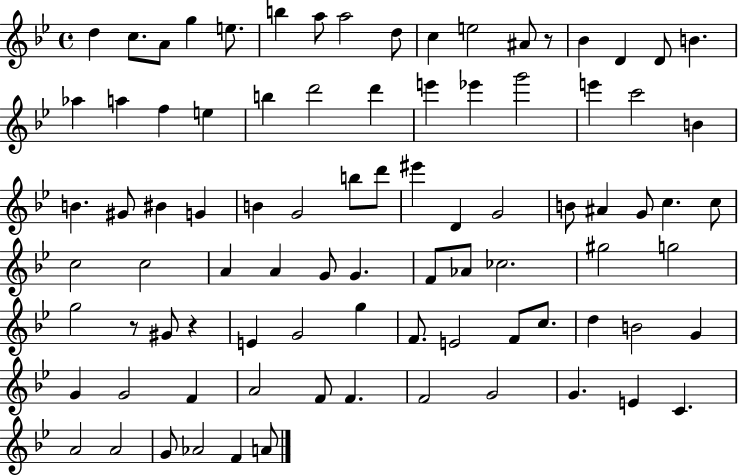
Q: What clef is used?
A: treble